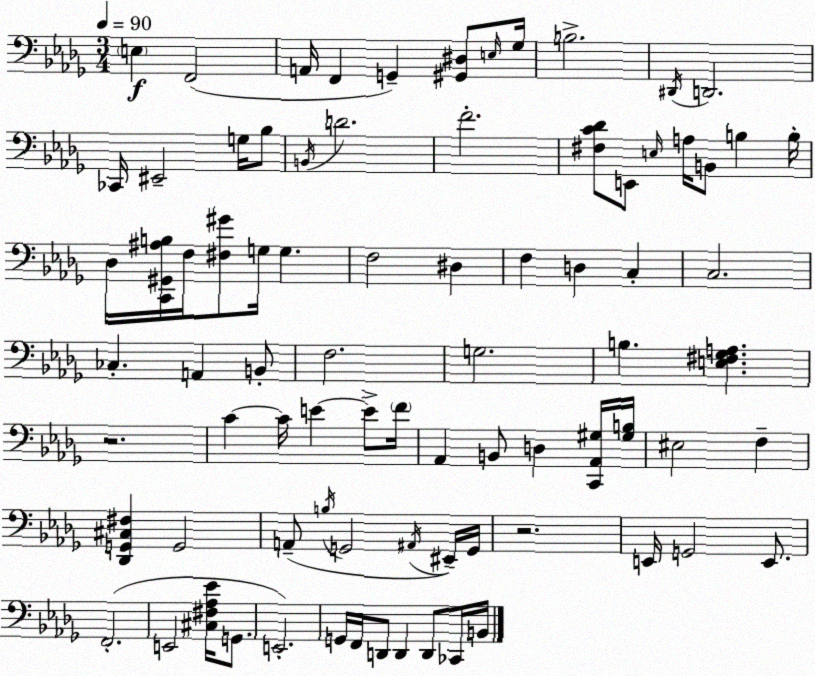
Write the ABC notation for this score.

X:1
T:
M:3/4
L:1/8
Q:1/4=90
K:Bbm clef=bass
!f!=E,2 (F,,4 | =A,,/2 F,,2 !tenuto!=G,,2) [^G,,^D,] {=E,/2} _G,/2 | !accent!=B,6 | {/^D,,/2} =D,,6 |
_C,,/2 !tenuto!^E,,4 =G,/2 B, | {/=B,,/2} =D6 | .F6 | [^F,CD] =E,, {=E,/2} =A,/2 =B,, =B,2 .=B,/2 |
D,/2 [C,,^G,,^A,=B,]/2 F,/2 [^F,^G] =G,/2 =G,3 | F,4 ^D,2 | F,2 =D,2 .C,2 | C,6 |
._C,3 =A,,2 .=B,, | F,6 | =G,6 | =B,3 [=E,^F,G,=A,]3 |
z6 | C2- C/2 =E2- !accent!=E F/2 | A,,2 =B,, =D,2 [C,,A,,^G,]/2 [^G,=B,]/2 | ^E,4 !tenuto!F,2 |
[D,,=G,,^C,^F,]2 =G,,4 | (!tenuto!=A,, {/=B,/2} =G,,4 {/^A,,/2} !tenuto!^E,,/2) =G,,/2 | z6 | =E,,/2 =G,,4 =E,,3/2 |
(.F,,6 | =E,,4 [^C,^F,A,_E]/2 =G,,3/2 | .=E,,6) | =G,,/2 F,,/2 =D,, =D,,2 =D,, _C,,/2 =B,,/2 |]